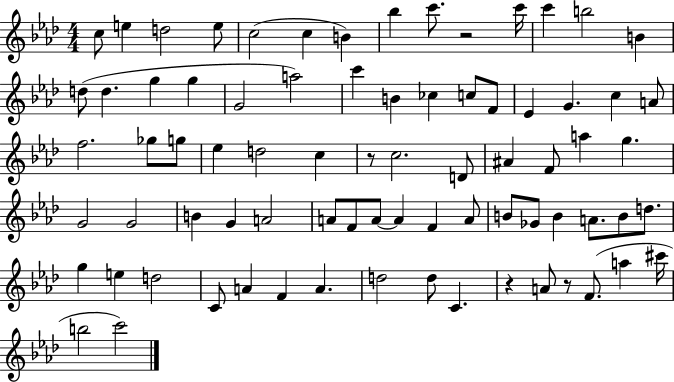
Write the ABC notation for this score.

X:1
T:
M:4/4
L:1/8
K:Ab
c =e2 =d4 =e | (c4 c2 =B2) | b2 c'3/2 z4 c'/2 | c'2 =b4 =B2 |
(=d =d3 g2 g2 | G4 =a4) | c'2 =B2 _c2 =c F | E2 G3 c2 =A |
f6 _g =g | e2 =d4 c2 | z c6 =D | ^A2 F =a2 g3 |
G4 G4 | =B2 G2 =A4 | =A F =A- =A2 F2 =A | =B _G =B2 =A3/2 =B =d3/2 |
g2 =e2 =d4 | C =A2 F2 =A3 | =d4 =d C3 | z2 =A z (F3/2 =a2 ^c'/2 |
=b4 c'4) |]